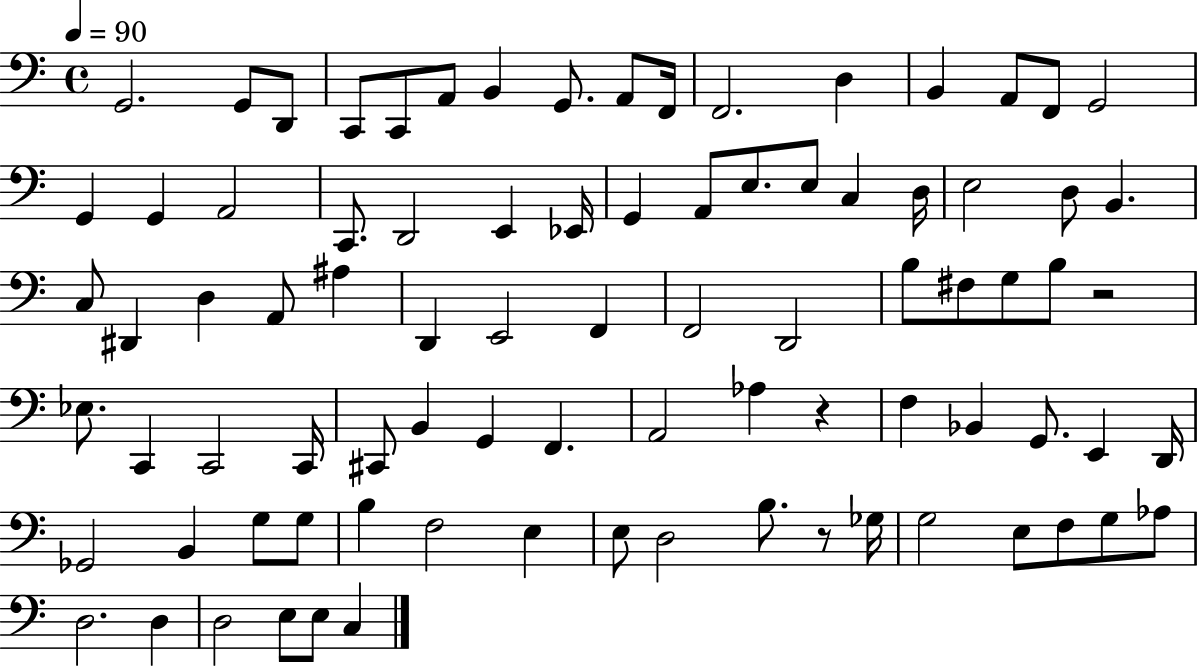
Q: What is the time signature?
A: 4/4